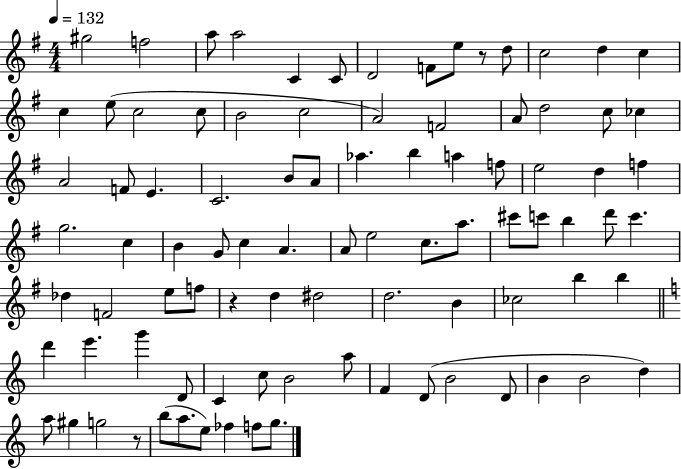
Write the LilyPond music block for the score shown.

{
  \clef treble
  \numericTimeSignature
  \time 4/4
  \key g \major
  \tempo 4 = 132
  gis''2 f''2 | a''8 a''2 c'4 c'8 | d'2 f'8 e''8 r8 d''8 | c''2 d''4 c''4 | \break c''4 e''8( c''2 c''8 | b'2 c''2 | a'2) f'2 | a'8 d''2 c''8 ces''4 | \break a'2 f'8 e'4. | c'2. b'8 a'8 | aes''4. b''4 a''4 f''8 | e''2 d''4 f''4 | \break g''2. c''4 | b'4 g'8 c''4 a'4. | a'8 e''2 c''8. a''8. | cis'''8 c'''8 b''4 d'''8 c'''4. | \break des''4 f'2 e''8 f''8 | r4 d''4 dis''2 | d''2. b'4 | ces''2 b''4 b''4 | \break \bar "||" \break \key a \minor d'''4 e'''4. g'''4 d'8 | c'4 c''8 b'2 a''8 | f'4 d'8( b'2 d'8 | b'4 b'2 d''4) | \break a''8 gis''4 g''2 r8 | b''8( a''8. e''8) fes''4 f''8 g''8. | \bar "|."
}